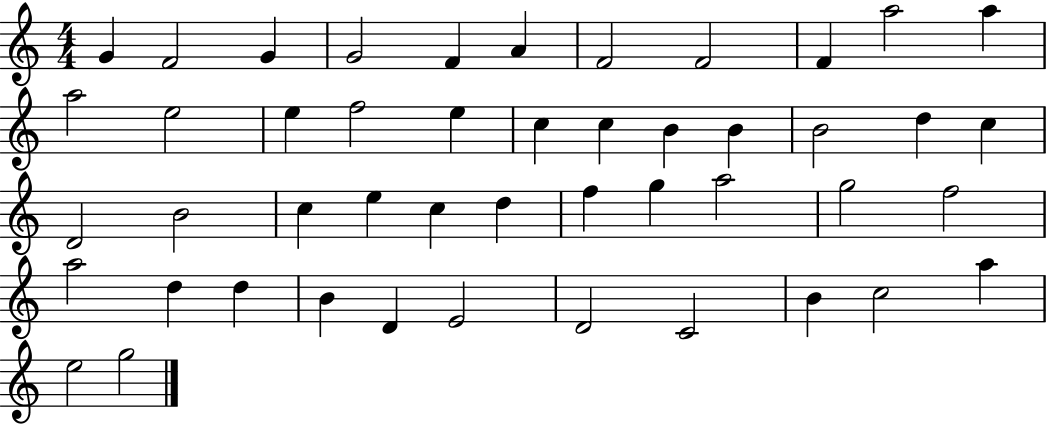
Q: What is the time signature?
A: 4/4